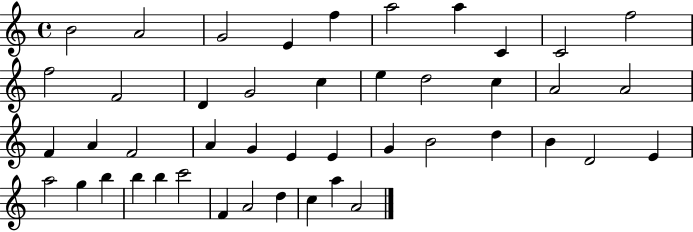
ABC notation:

X:1
T:
M:C
L:1/8
K:C
B4 A4 | G4 E2 f2 | a4 a2 C2 | C4 f4 |
f4 F4 | D2 G4 c2 | e2 d4 c2 | A4 A4 |
F2 A2 F4 | A2 G2 E2 E2 | G2 B4 d2 | B2 D4 E2 |
a4 g2 b2 | b2 b2 c'4 | F2 A4 d2 | c2 a2 A4 |]